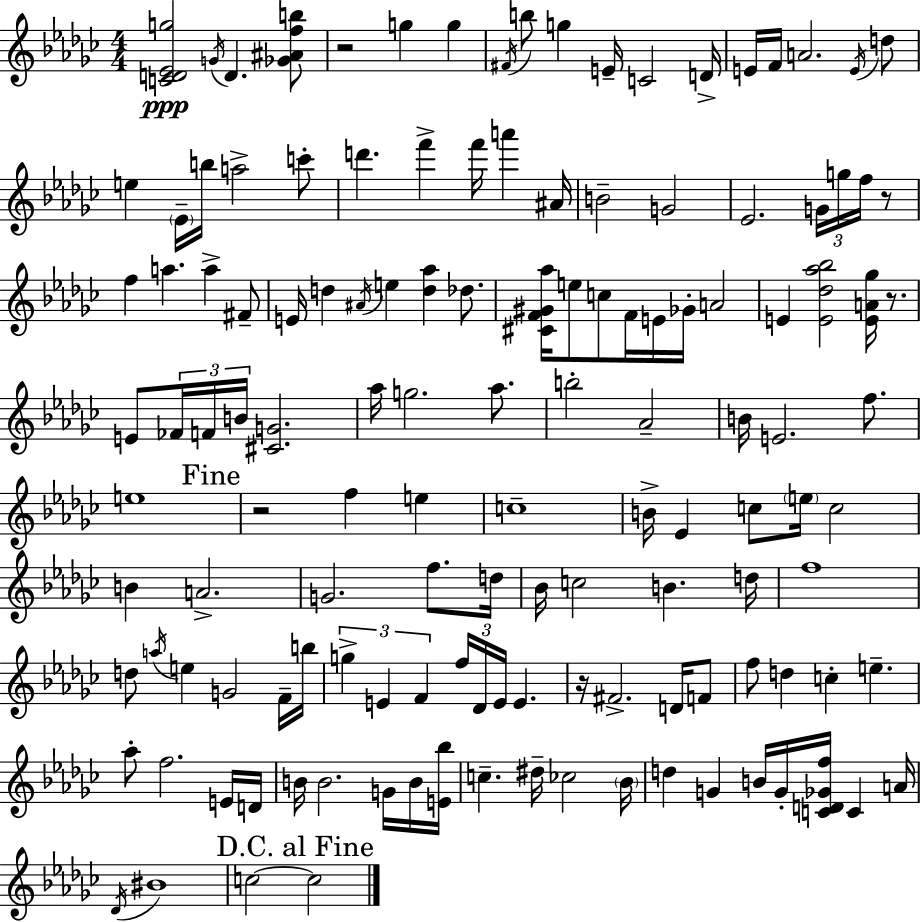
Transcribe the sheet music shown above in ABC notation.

X:1
T:
M:4/4
L:1/8
K:Ebm
!ppp![=C=DE=g]4 {/=G/2} =D3 [_G^Af=b] | z4 =g2 =g2 | {/^F/2} =b =g2 !tenuto!=E/2 =C4 !accent!=D/2 | =E/2 F/2 =A6 {/=E/2} =d |
=e2 !tenuto!_E/2 =b/2 !accent!=a4 .=c' | =d'3 !accent!f'2 f'/2 =a'2 ^A/2 | !tenuto!=B4 =G4 | E6 (3=G/2 =g/2 f/2 z |
f2 =a3 !accent!=a2 !tenuto!^F | =E/2 =d2 {/^A/2} =e2 [=d_a]2 _d3/2 | [^CF^Ga]/2 =e =c F/2 =E/2 ._G/2 =A4 | =E2 [=Edab]4 [=E=Ag]/2 z3/2 |
=E (3_F/2 =F/2 =B/2 [^C=G]6 | a/2 =g6 a3/2 | .=b4 !tenuto!A4 | =B/2 =E6 f3/2 |
=e8 "^Fine"| z4 f2 =e2 | !tenuto!=c8 | !accent!=B/2 E2 =c =e/2 =c4 |
=B2 !accent!=A6 | =G6 f3/2 =d/2 | B/2 =c4 =B3 =d/2 | f8 |
=d {/=a/2} =e2 =G4 !tenuto!F/2 =b/2 | (3!accent!=g2 =E2 F2 (3f/2 D/2 =E/2 =E3 | z/2 !accent!^F6 =D/2 =F | f =d2 .=c2 !tenuto!=e3 |
.a f6 =E/2 =D/2 | =B/2 =B6 =G/2 =B/2 [=E_b]/2 | !tenuto!=c3 !tenuto!^d/2 _c4 B/2 | =d2 =G2 =B/2 .=G/2 [=C=D_Gf]/2 =C2 =A/2 |
{/D/2} ^B8 | =c4- =c4 "^D.C. al Fine"|]